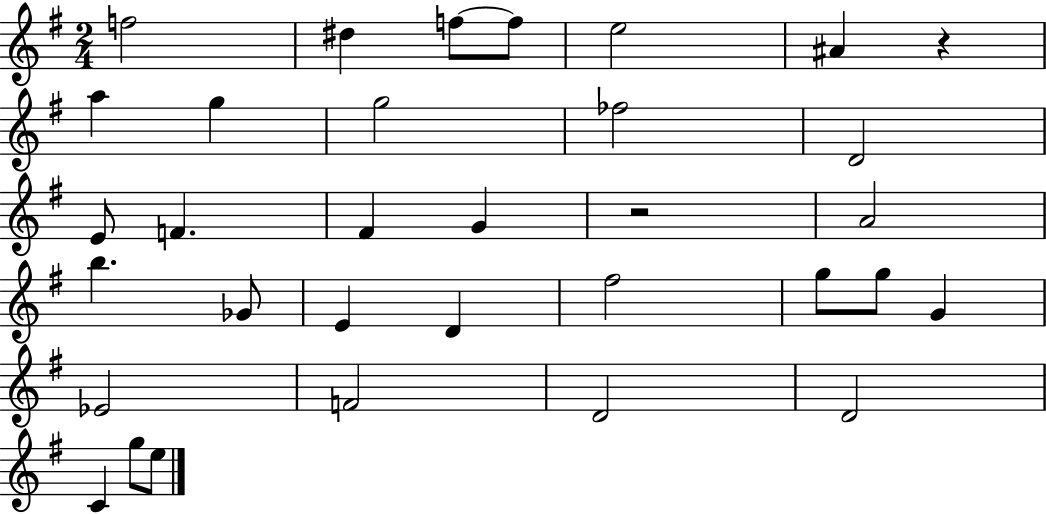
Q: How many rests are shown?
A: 2